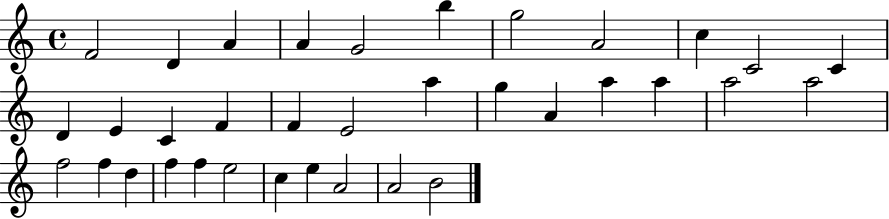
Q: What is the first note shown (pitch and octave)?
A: F4